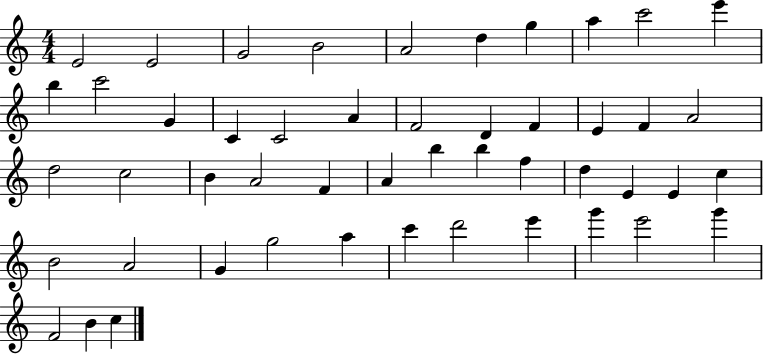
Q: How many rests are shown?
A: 0